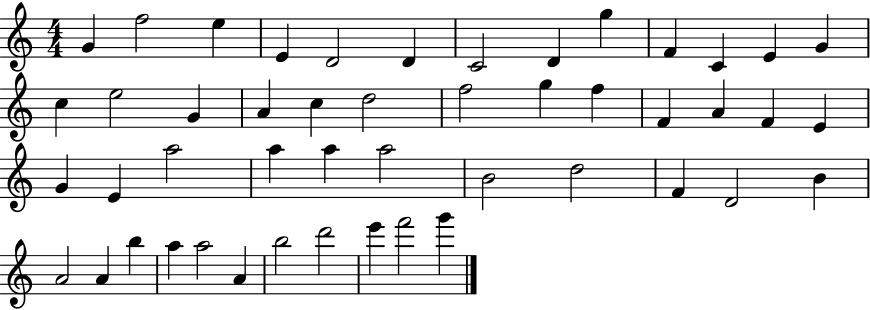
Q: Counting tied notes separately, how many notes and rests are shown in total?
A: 48